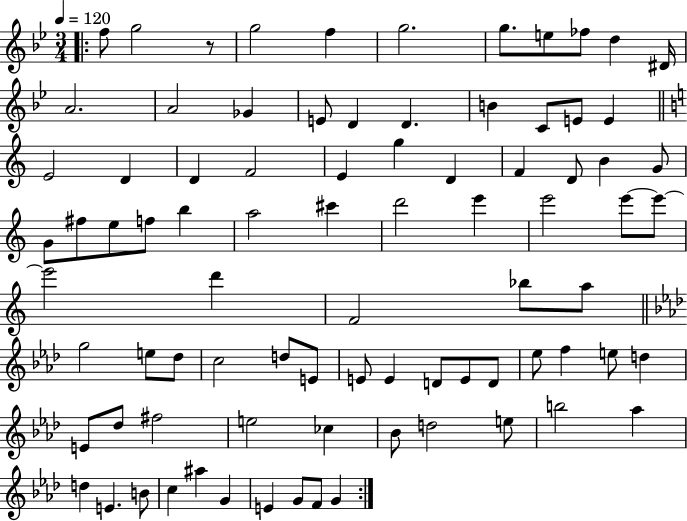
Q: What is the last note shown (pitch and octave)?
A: G4